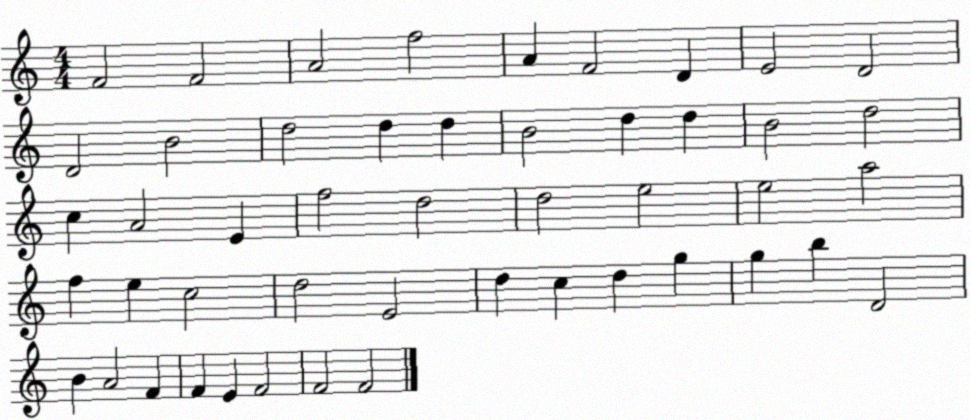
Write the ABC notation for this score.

X:1
T:
M:4/4
L:1/8
K:C
F4 F4 | A4 f4 | A2 F4 D2 | E4 D4 |
D4 B4 | d4 d2 d2 | B4 d2 d2 | B4 d4 |
c2 A4 E2 | f4 d4 | d4 e4 | e4 a4 |
f2 e2 c4 | d4 E4 | d2 c2 d2 g2 | g2 b2 D4 |
B2 A4 F2 | F2 E2 F4 | F4 F4 |]